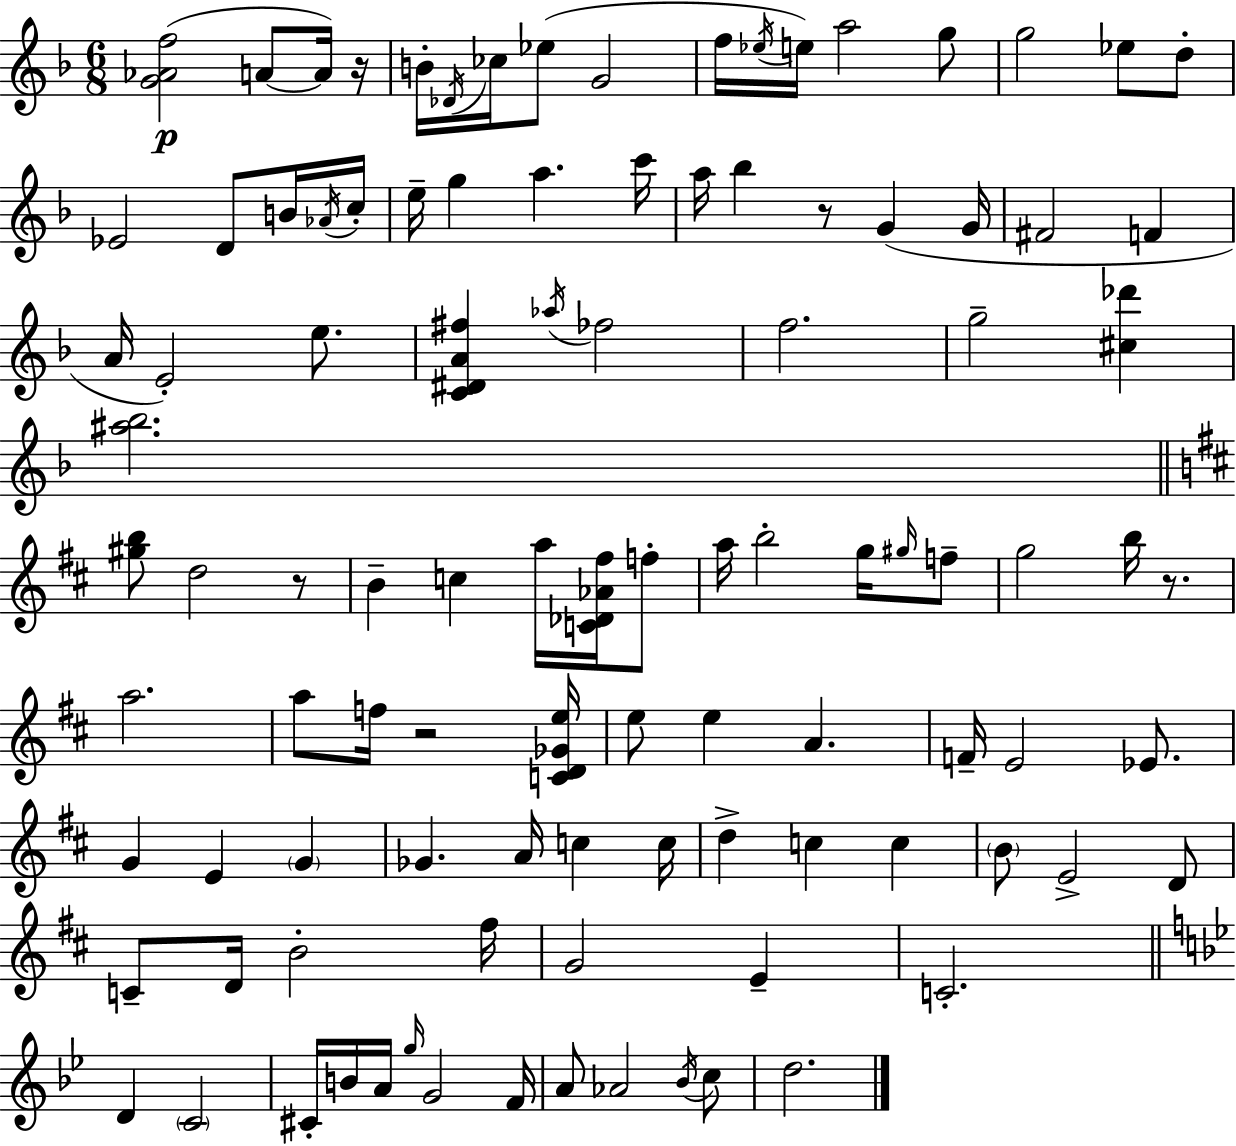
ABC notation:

X:1
T:
M:6/8
L:1/8
K:F
(!p![G_Af]4 =A- =A/2) z/2 | .=B/2 {/_D/2} _c/2 (_e G4 | f/2 {/_e/2} =e/2) a4 g | g4 _e .d |
_E4 D =B/2 {/_A/2} .c/2 | !tenuto!e/2 g2 a3 c'/2 | a/2 b2 z (G2 G/2 | ^F4 =F2 |
A/2 .E4) e3/2 | [C^DA^f]2 {/_a/2} _f4 | f6 | !tenuto!g4 [^c_d']2 |
[^ab]6 ||
K:D
[^gb] d4 z | !tenuto!B2 =c2 a/2 [=C_D_Af]/2 .=f | a/2 .b4 g/2 {^g/2} !tenuto!=f | g4 b/2 z3/2 |
a6 | a =f/2 z4 [=CD_Ge]/2 | e e2 A3 | !tenuto!=F/2 E4 _E3/2 |
G2 E2 G2 | _G3 A/2 =c2 =c/2 | !accent!d2 =c2 =c2 | B !accent!E4 D |
!tenuto!=C D/2 .B4 f/2 | G4 !tenuto!E2 | .=C6 ||
K:Bb
D2 C4 | .^C/2 =B/2 A/2 {g/2} G4 F/2 | A _A4 {/B/2} c | d6 |]